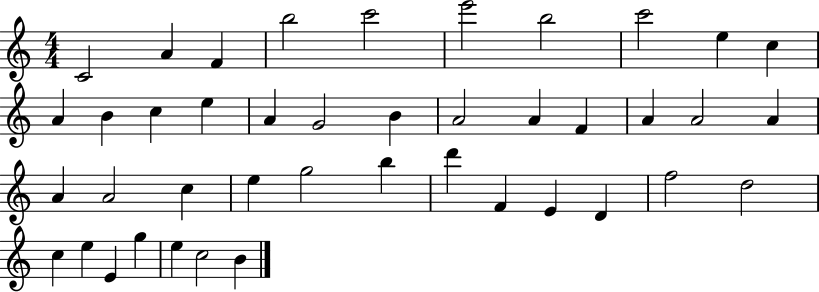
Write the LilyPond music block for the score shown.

{
  \clef treble
  \numericTimeSignature
  \time 4/4
  \key c \major
  c'2 a'4 f'4 | b''2 c'''2 | e'''2 b''2 | c'''2 e''4 c''4 | \break a'4 b'4 c''4 e''4 | a'4 g'2 b'4 | a'2 a'4 f'4 | a'4 a'2 a'4 | \break a'4 a'2 c''4 | e''4 g''2 b''4 | d'''4 f'4 e'4 d'4 | f''2 d''2 | \break c''4 e''4 e'4 g''4 | e''4 c''2 b'4 | \bar "|."
}